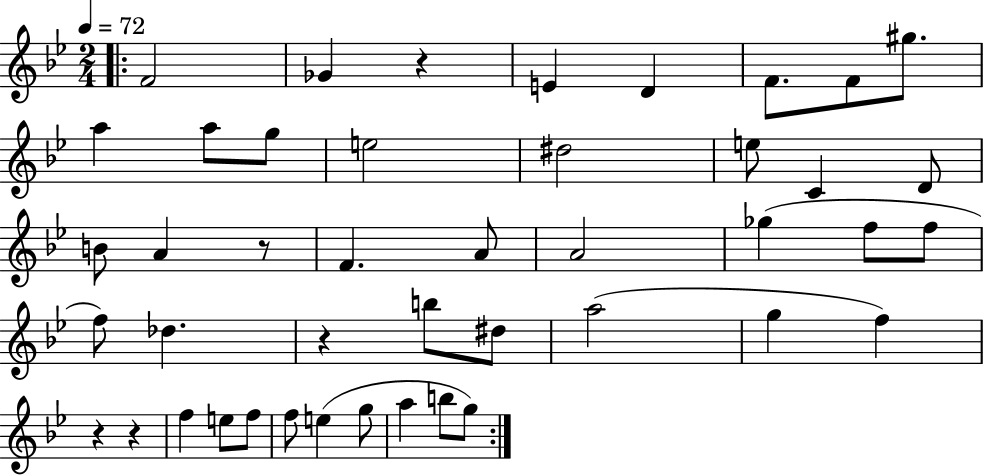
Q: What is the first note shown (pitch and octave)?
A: F4